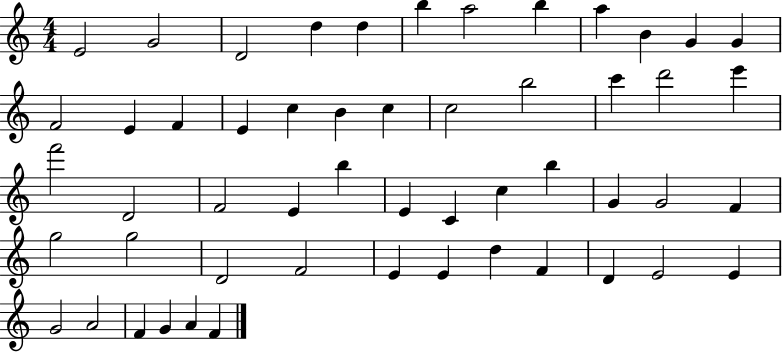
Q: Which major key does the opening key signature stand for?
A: C major